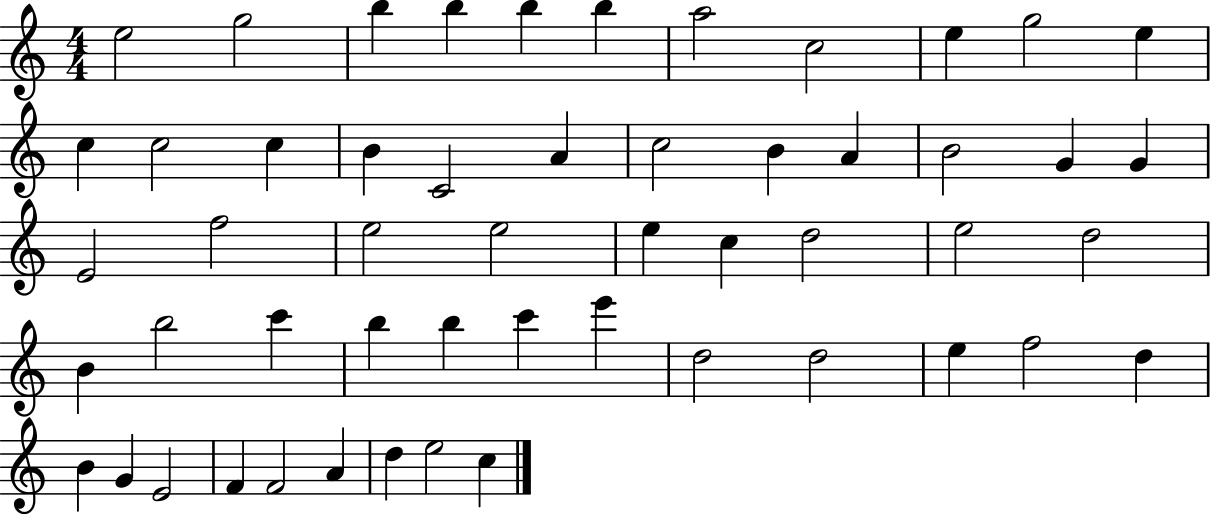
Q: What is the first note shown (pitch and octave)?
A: E5